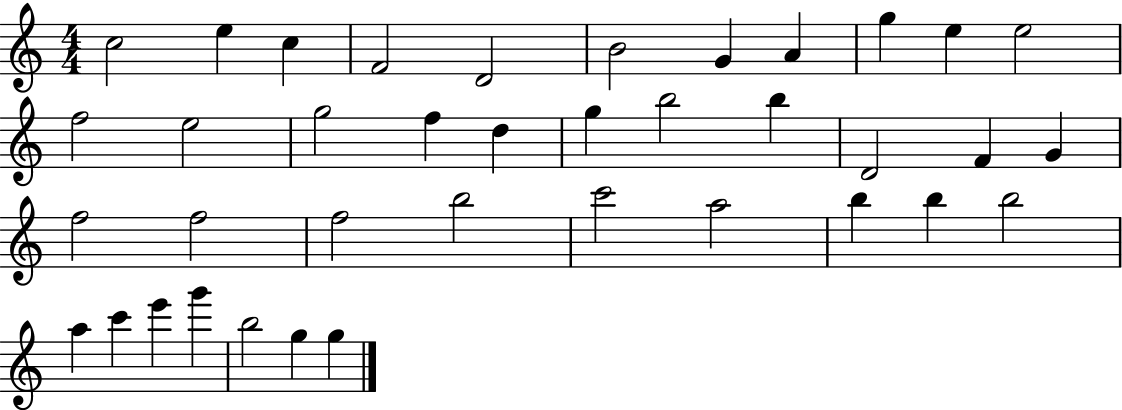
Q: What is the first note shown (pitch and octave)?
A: C5